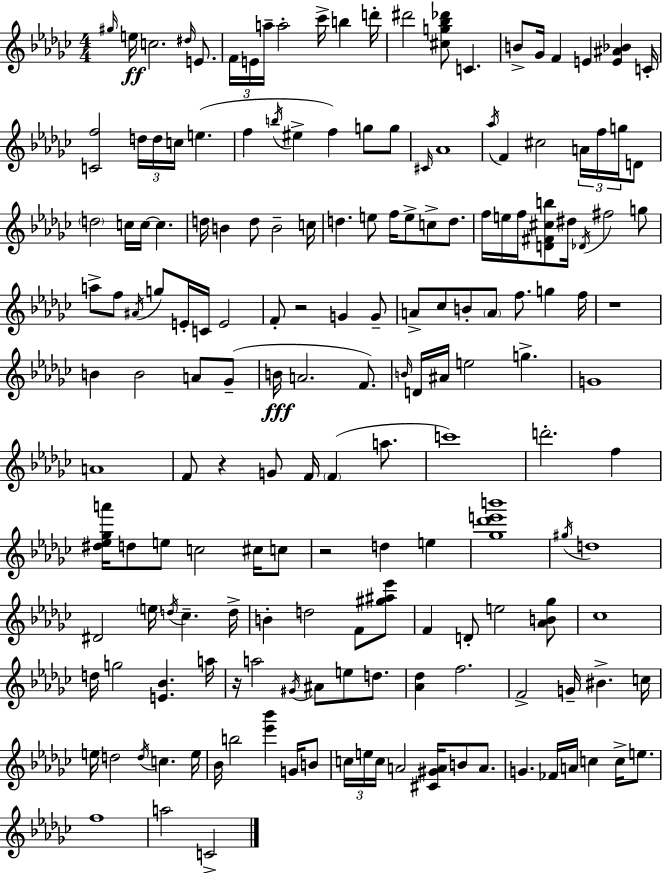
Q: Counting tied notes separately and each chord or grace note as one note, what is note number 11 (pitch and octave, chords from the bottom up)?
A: B5